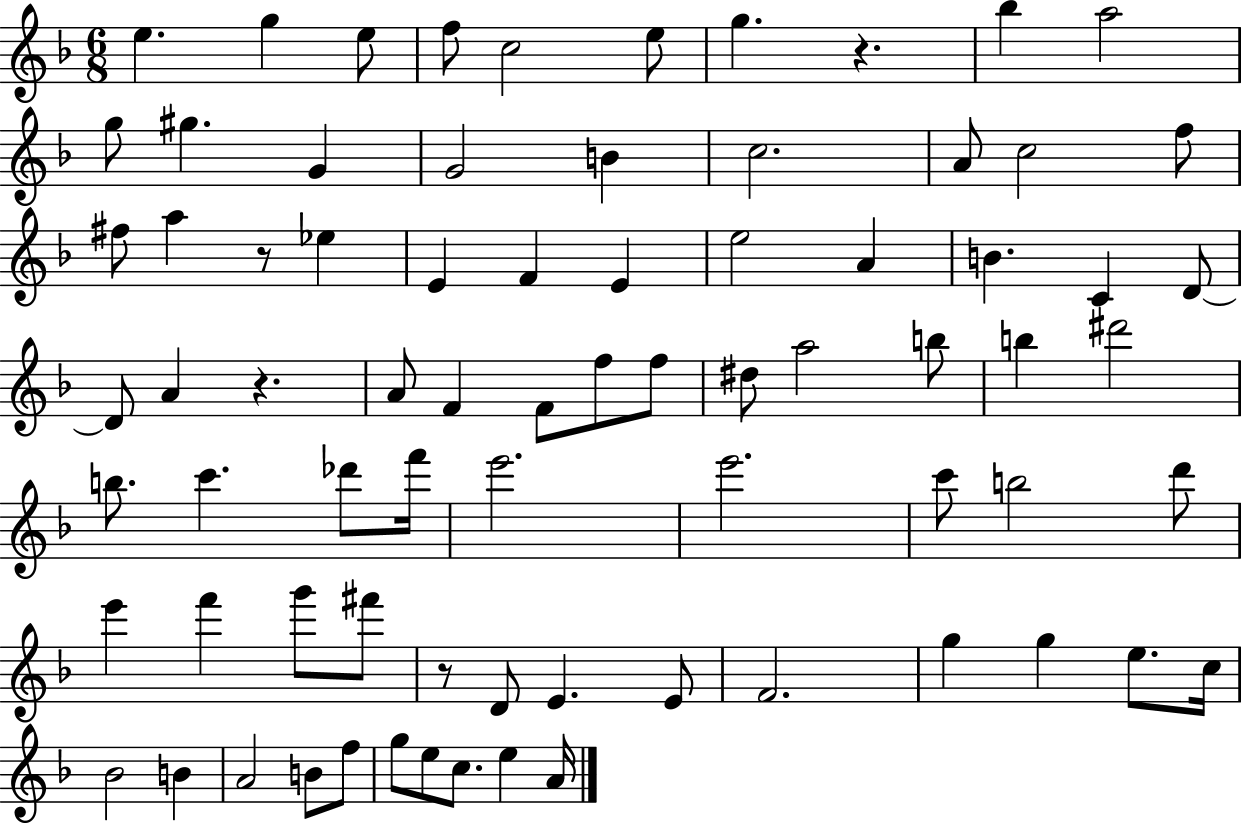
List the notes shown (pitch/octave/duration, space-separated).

E5/q. G5/q E5/e F5/e C5/h E5/e G5/q. R/q. Bb5/q A5/h G5/e G#5/q. G4/q G4/h B4/q C5/h. A4/e C5/h F5/e F#5/e A5/q R/e Eb5/q E4/q F4/q E4/q E5/h A4/q B4/q. C4/q D4/e D4/e A4/q R/q. A4/e F4/q F4/e F5/e F5/e D#5/e A5/h B5/e B5/q D#6/h B5/e. C6/q. Db6/e F6/s E6/h. E6/h. C6/e B5/h D6/e E6/q F6/q G6/e F#6/e R/e D4/e E4/q. E4/e F4/h. G5/q G5/q E5/e. C5/s Bb4/h B4/q A4/h B4/e F5/e G5/e E5/e C5/e. E5/q A4/s